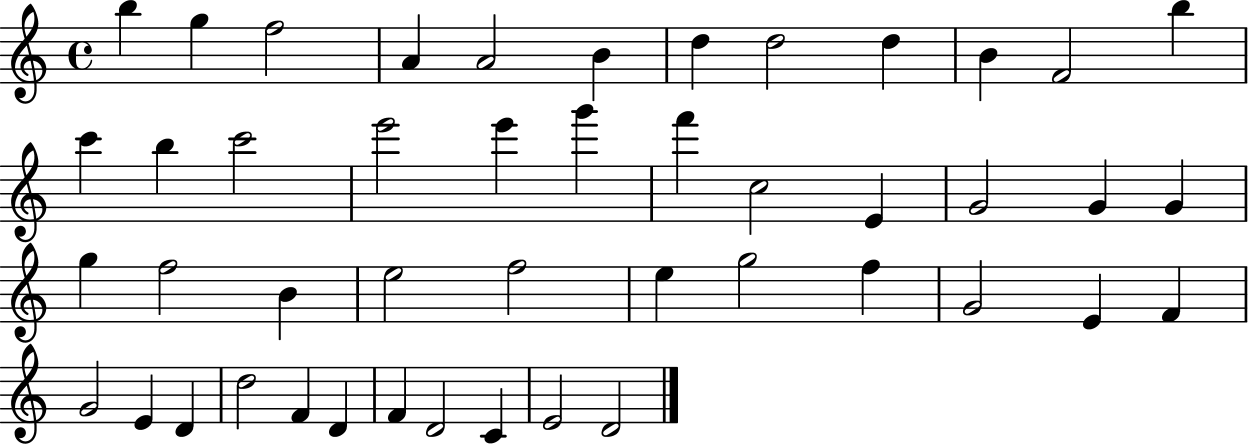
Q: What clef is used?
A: treble